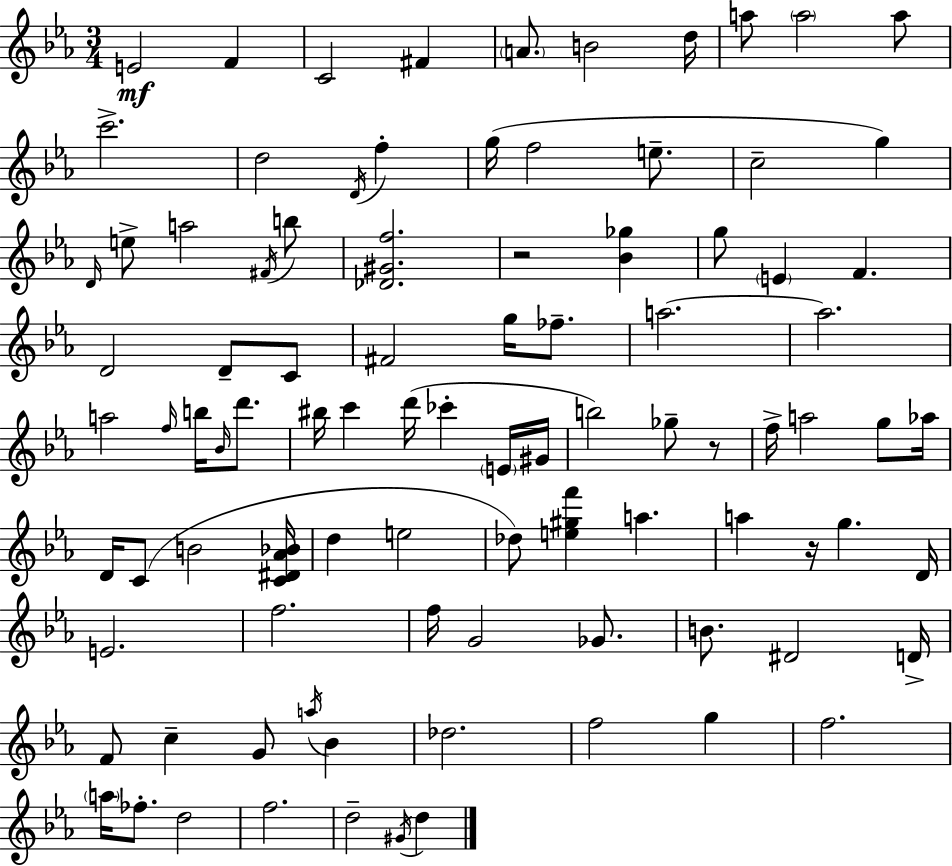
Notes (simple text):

E4/h F4/q C4/h F#4/q A4/e. B4/h D5/s A5/e A5/h A5/e C6/h. D5/h {D4/s} F5/q G5/s F5/h E5/e. C5/h G5/q {D4/s} E5/e A5/h {F#4/s} B5/e [Db4,G#4,F5]/h. R/h [Bb4,Gb5]/q G5/e E4/q F4/q. D4/h D4/e C4/e F#4/h G5/s Fb5/e. A5/h. A5/h. A5/h {F5/s} B5/s {Bb4/s} D6/e. B#5/s C6/q D6/s Cb6/q E4/s G#4/s B5/h Gb5/e R/e F5/s A5/h G5/e Ab5/s D4/s C4/e B4/h [C4,D#4,Ab4,Bb4]/s D5/q E5/h Db5/e [E5,G#5,F6]/q A5/q. A5/q R/s G5/q. D4/s E4/h. F5/h. F5/s G4/h Gb4/e. B4/e. D#4/h D4/s F4/e C5/q G4/e {A5/s} Bb4/q Db5/h. F5/h G5/q F5/h. A5/s Fb5/e. D5/h F5/h. D5/h {G#4/s} D5/q